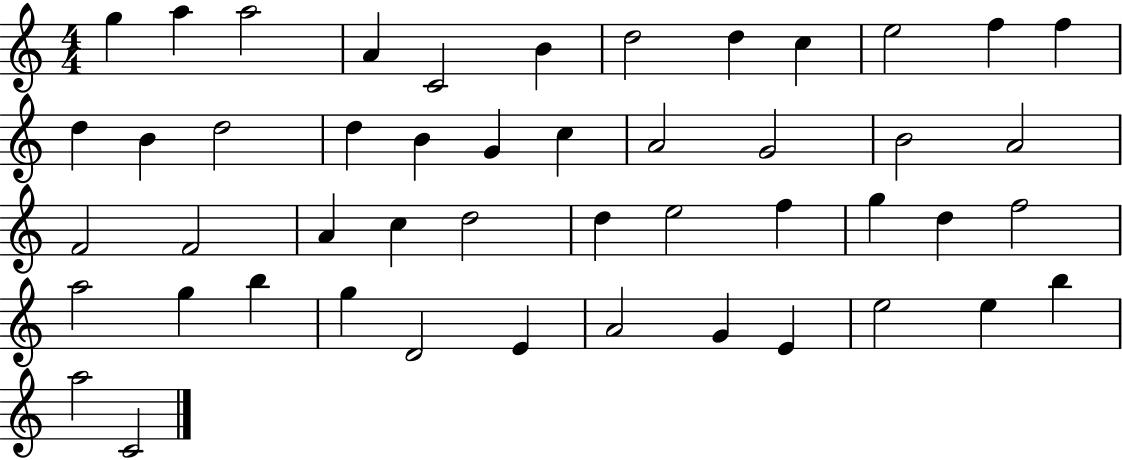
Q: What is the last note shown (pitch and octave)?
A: C4